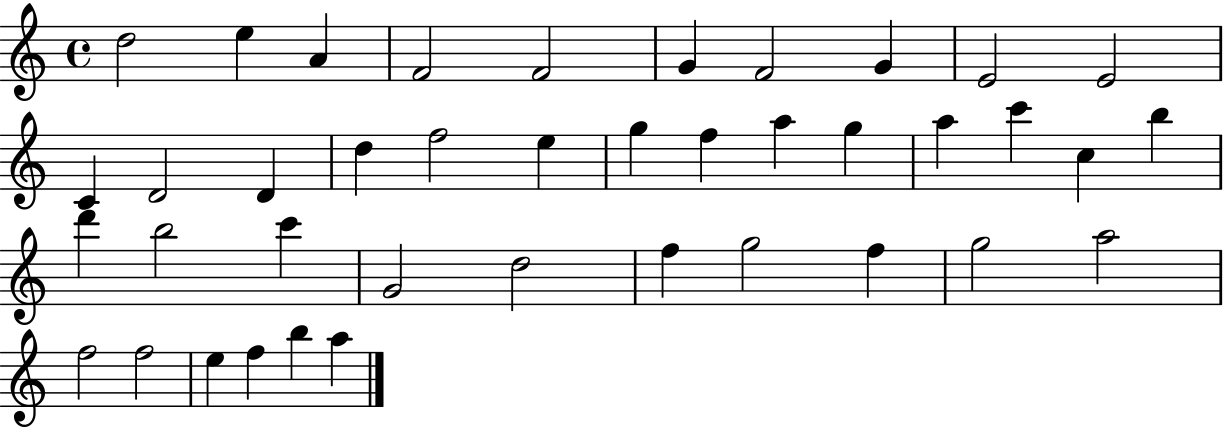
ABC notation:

X:1
T:
M:C
L:1/8
K:C
d4 e2 A2 | F4 F4 | G2 F4 G2 | E4 E4 |
C2 D4 D2 | d2 f4 e2 | g2 f2 a2 g2 | a2 c'2 c2 b2 |
d'2 b4 c'2 | G4 d4 | f2 g4 f2 | g4 a4 |
f4 f4 | e2 f2 b2 a2 |]